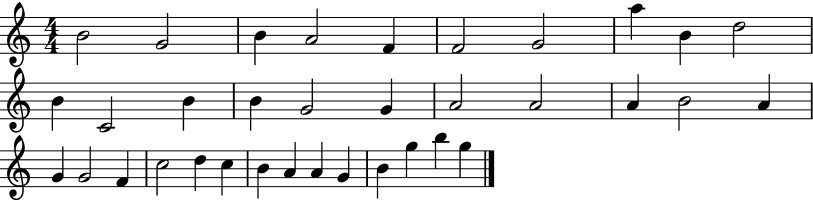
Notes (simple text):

B4/h G4/h B4/q A4/h F4/q F4/h G4/h A5/q B4/q D5/h B4/q C4/h B4/q B4/q G4/h G4/q A4/h A4/h A4/q B4/h A4/q G4/q G4/h F4/q C5/h D5/q C5/q B4/q A4/q A4/q G4/q B4/q G5/q B5/q G5/q